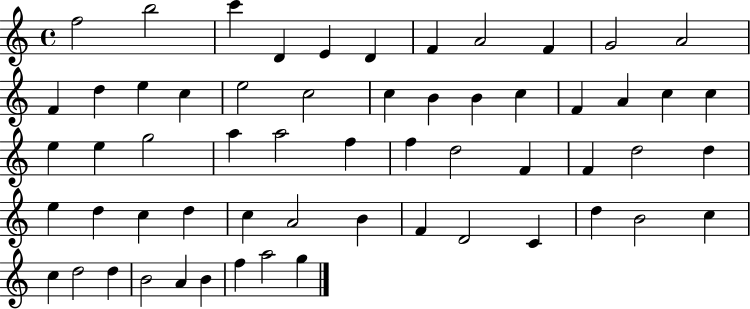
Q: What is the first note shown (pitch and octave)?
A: F5